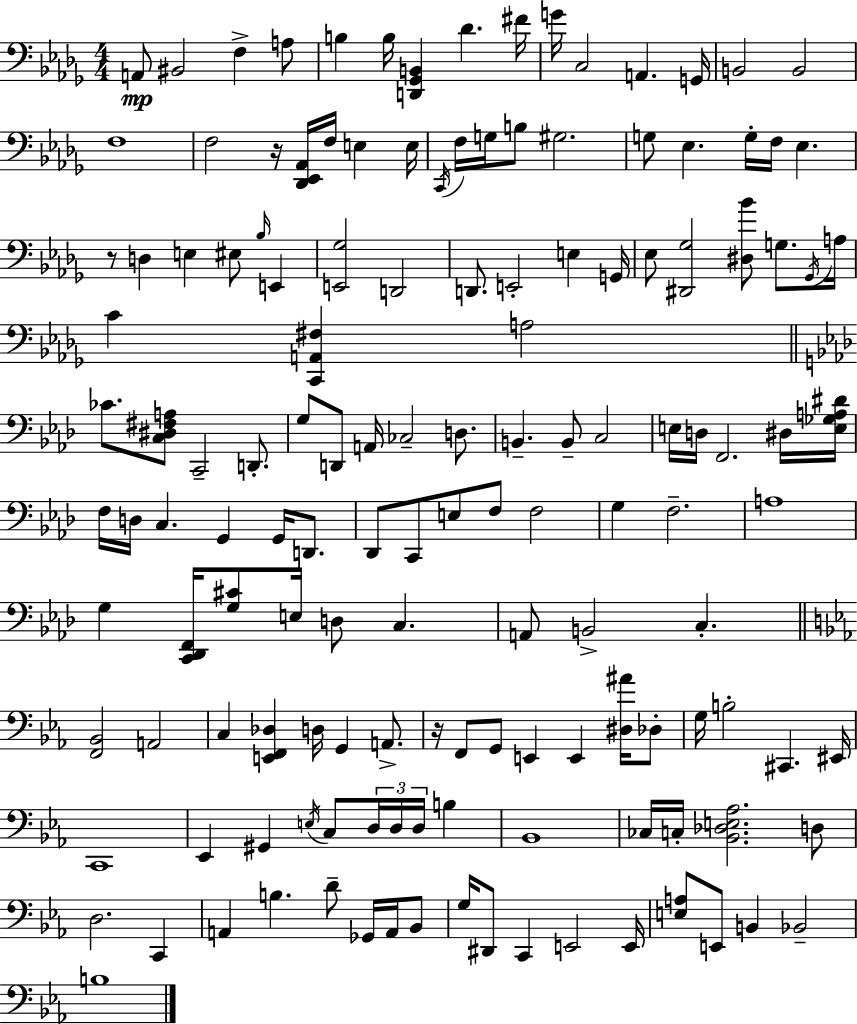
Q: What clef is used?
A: bass